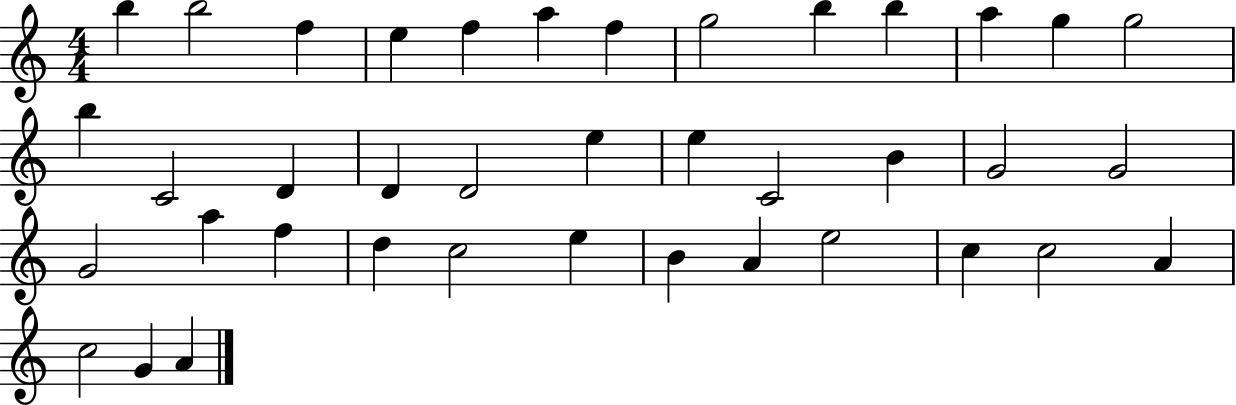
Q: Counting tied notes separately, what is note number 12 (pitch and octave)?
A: G5